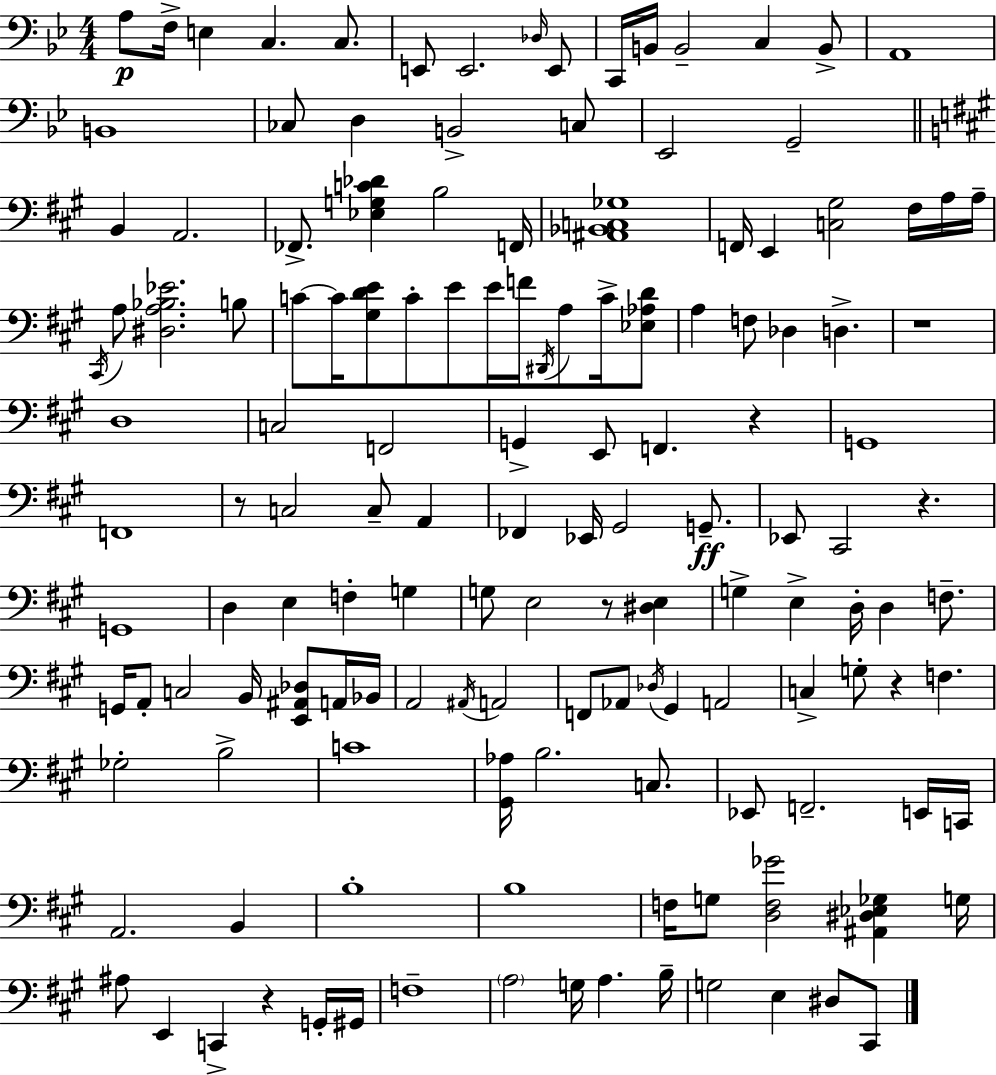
{
  \clef bass
  \numericTimeSignature
  \time 4/4
  \key bes \major
  a8\p f16-> e4 c4. c8. | e,8 e,2. \grace { des16 } e,8 | c,16 b,16 b,2-- c4 b,8-> | a,1 | \break b,1 | ces8 d4 b,2-> c8 | ees,2 g,2-- | \bar "||" \break \key a \major b,4 a,2. | fes,8.-> <ees g c' des'>4 b2 f,16 | <ais, bes, c ges>1 | f,16 e,4 <c gis>2 fis16 a16 a16-- | \break \acciaccatura { cis,16 } a8 <dis a bes ees'>2. b8 | c'8~ c'16 <gis d' e'>8 c'8-. e'8 e'16 f'16 \acciaccatura { dis,16 } a8 c'16-> <ees aes d'>8 | a4 f8 des4 d4.-> | r1 | \break d1 | c2 f,2 | g,4-> e,8 f,4. r4 | g,1 | \break f,1 | r8 c2 c8-- a,4 | fes,4 ees,16 gis,2 g,8.--\ff | ees,8 cis,2 r4. | \break g,1 | d4 e4 f4-. g4 | g8 e2 r8 <dis e>4 | g4-> e4-> d16-. d4 f8.-- | \break g,16 a,8-. c2 b,16 <e, ais, des>8 a,16 bes,16 | a,2 \acciaccatura { ais,16 } a,2 | f,8 aes,8 \acciaccatura { des16 } gis,4 a,2 | c4-> g8-. r4 f4. | \break ges2-. b2-> | c'1 | <gis, aes>16 b2. c8. | ees,8 f,2.-- e,16 c,16 | \break a,2. b,4 | b1-. | b1 | f16 g8 <d f ges'>2 <ais, dis ees ges>4 g16 | \break ais8 e,4 c,4-> r4 g,16-. gis,16 | f1-- | \parenthesize a2 g16 a4. b16-- | g2 e4 dis8 cis,8 | \break \bar "|."
}